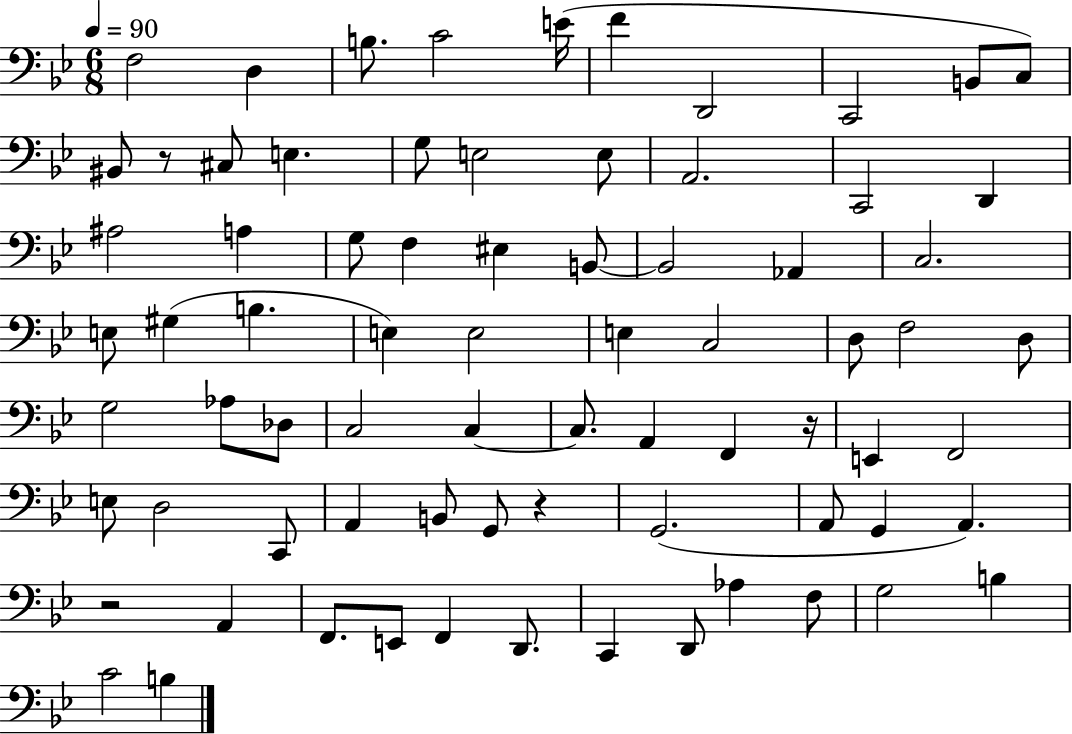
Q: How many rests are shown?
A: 4